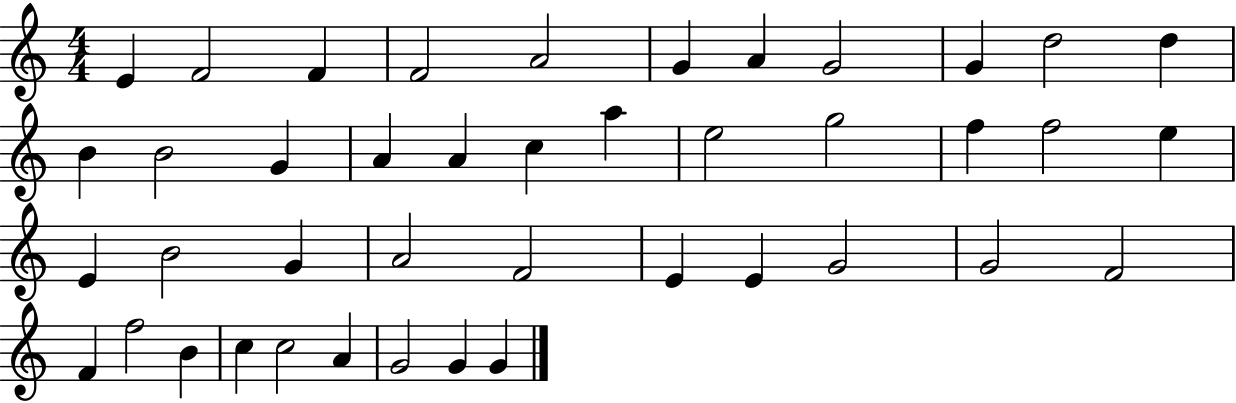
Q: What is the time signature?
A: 4/4